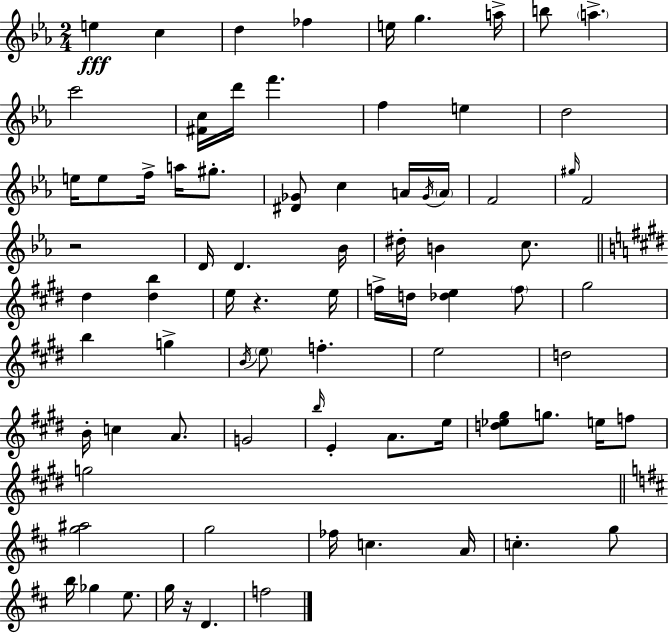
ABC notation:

X:1
T:
M:2/4
L:1/8
K:Cm
!fff!=e2 c2 | d2 _f2 | =e/2 g3 !accent!=a/2 | =b !accent!=a3 |
c'4 | [^Fc]/2 d'/2 =f'3 | f2 =e2 | d4 |
=e/2 =e !accent!f/2 =a/2 .^g3/2 | [^D_G] c2 =A/2 {/_G/2} =A/2 | F4 | {^g/2} F4 |
z4 | D/2 D3 B/2 | .^d/2 =B2 c3/2 ||
K:E
d2 [db]2 | e/2 z3 e/2 | !accent!=f/2 =d/2 [_de]2 =f | g4 |
b2 !accent!=g2 | {/B/2} e .=f3 | e4 | =d4 |
.B/2 =c2 A3/2 | =G4 | {b/2} .E2 A3/2 e/2 | [=d_eg] =g3/2 =e/2 =f |
=g4 ||
K:Bm
[g^a]4 | g4 | _f/2 =c3 A/2 | .=c3 g |
b/2 _g2 e3/2 | g/2 z/2 D3 | =f4 |]